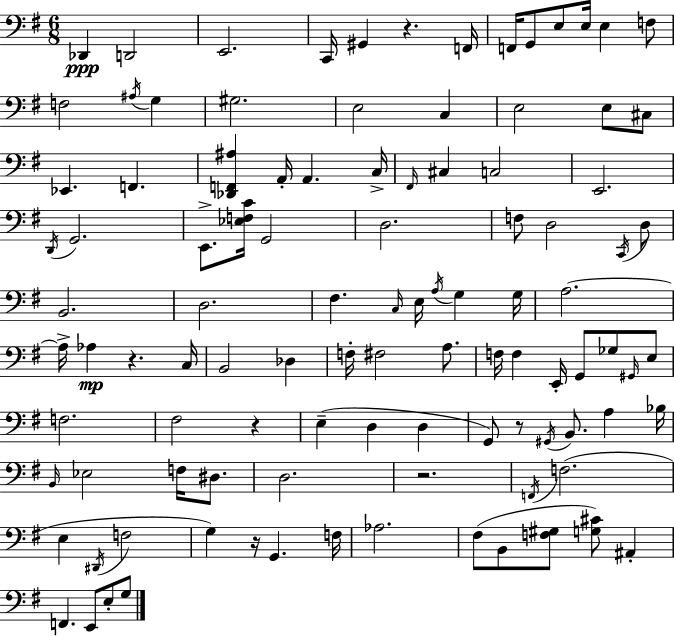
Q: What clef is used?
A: bass